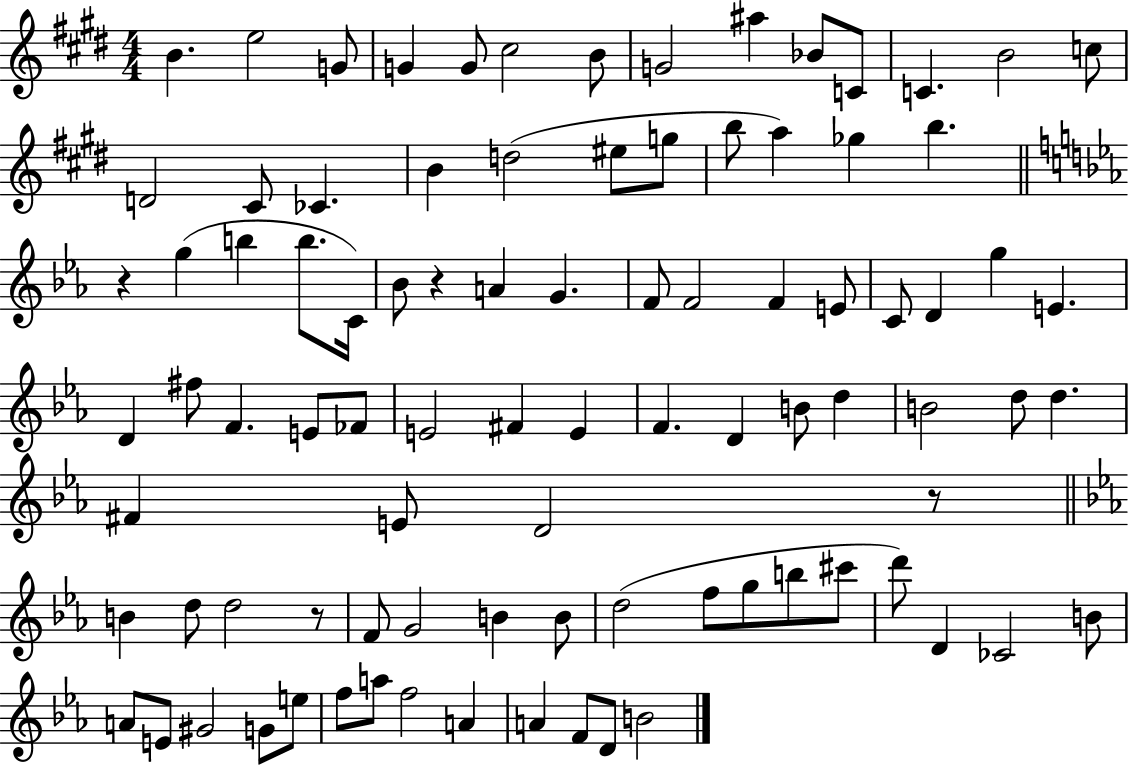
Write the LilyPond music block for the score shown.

{
  \clef treble
  \numericTimeSignature
  \time 4/4
  \key e \major
  b'4. e''2 g'8 | g'4 g'8 cis''2 b'8 | g'2 ais''4 bes'8 c'8 | c'4. b'2 c''8 | \break d'2 cis'8 ces'4. | b'4 d''2( eis''8 g''8 | b''8 a''4) ges''4 b''4. | \bar "||" \break \key c \minor r4 g''4( b''4 b''8. c'16) | bes'8 r4 a'4 g'4. | f'8 f'2 f'4 e'8 | c'8 d'4 g''4 e'4. | \break d'4 fis''8 f'4. e'8 fes'8 | e'2 fis'4 e'4 | f'4. d'4 b'8 d''4 | b'2 d''8 d''4. | \break fis'4 e'8 d'2 r8 | \bar "||" \break \key ees \major b'4 d''8 d''2 r8 | f'8 g'2 b'4 b'8 | d''2( f''8 g''8 b''8 cis'''8 | d'''8) d'4 ces'2 b'8 | \break a'8 e'8 gis'2 g'8 e''8 | f''8 a''8 f''2 a'4 | a'4 f'8 d'8 b'2 | \bar "|."
}